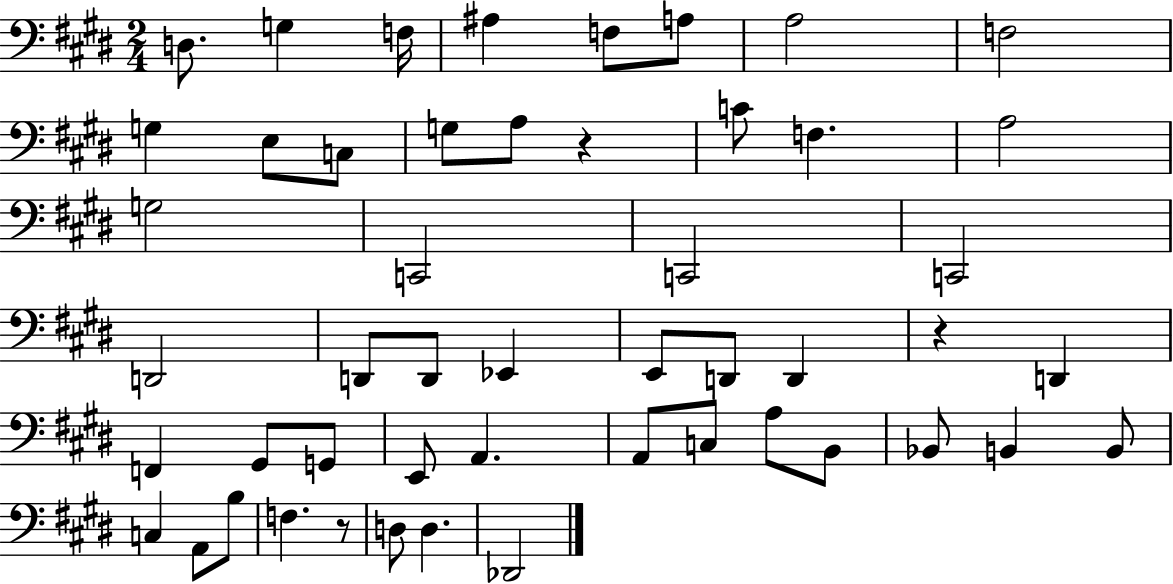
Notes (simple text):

D3/e. G3/q F3/s A#3/q F3/e A3/e A3/h F3/h G3/q E3/e C3/e G3/e A3/e R/q C4/e F3/q. A3/h G3/h C2/h C2/h C2/h D2/h D2/e D2/e Eb2/q E2/e D2/e D2/q R/q D2/q F2/q G#2/e G2/e E2/e A2/q. A2/e C3/e A3/e B2/e Bb2/e B2/q B2/e C3/q A2/e B3/e F3/q. R/e D3/e D3/q. Db2/h